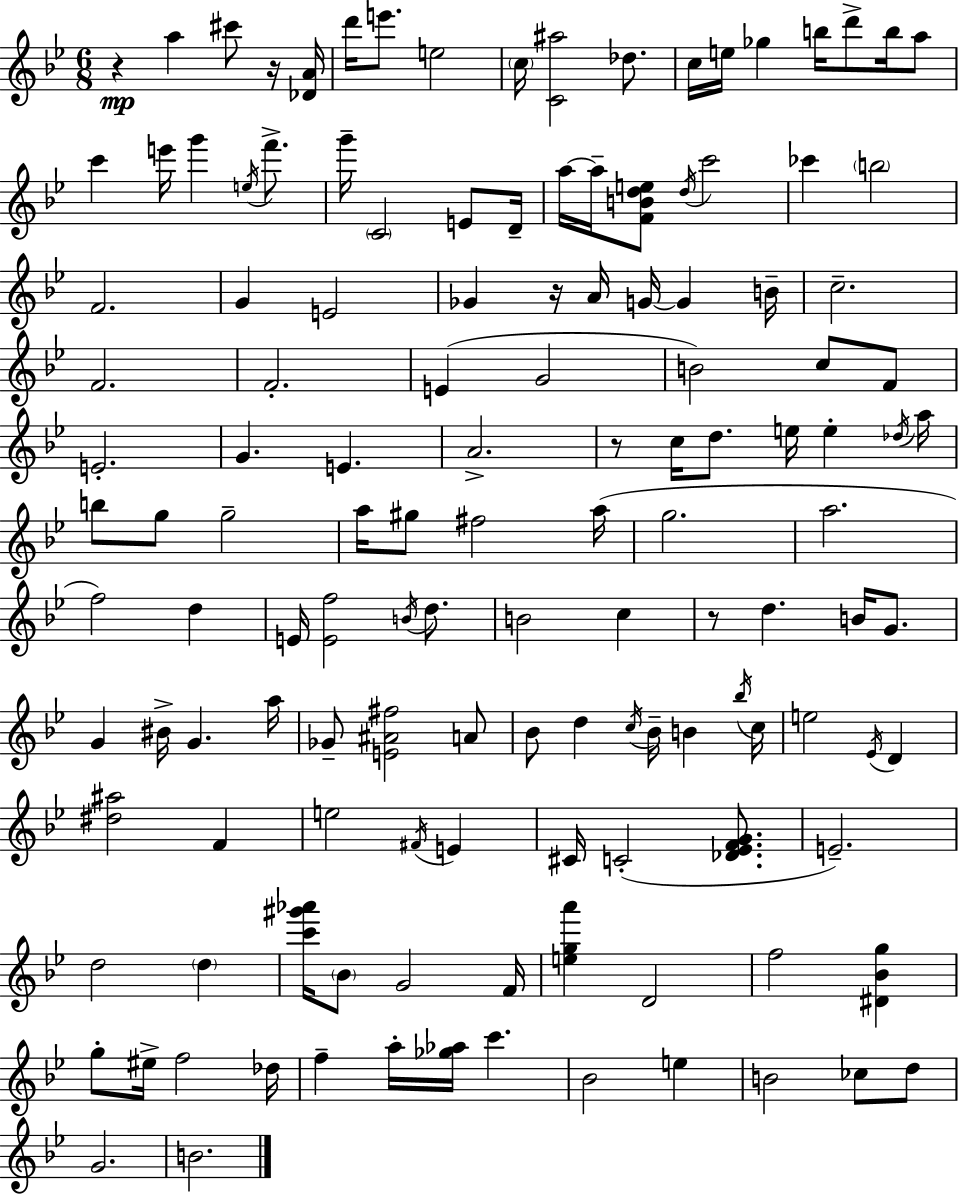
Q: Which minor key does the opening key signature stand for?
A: G minor